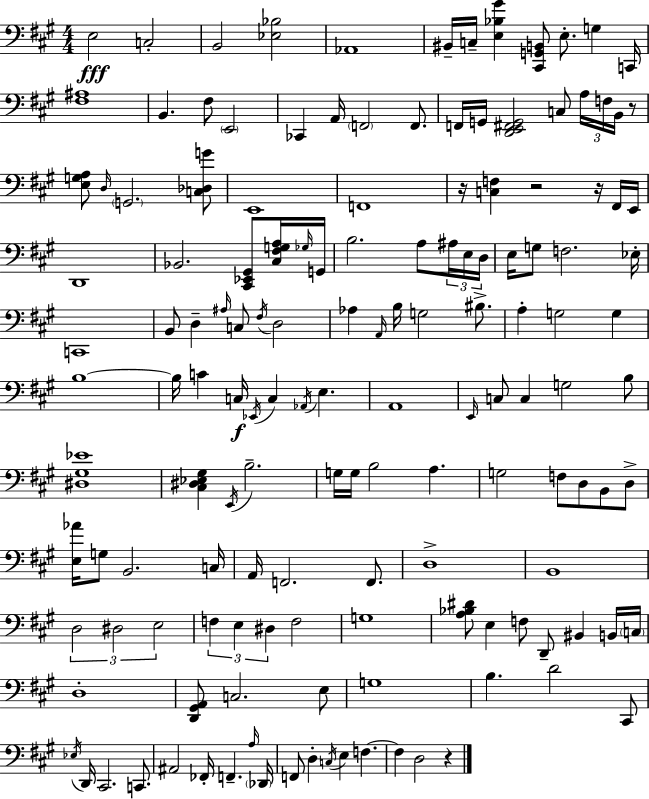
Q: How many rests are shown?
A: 5